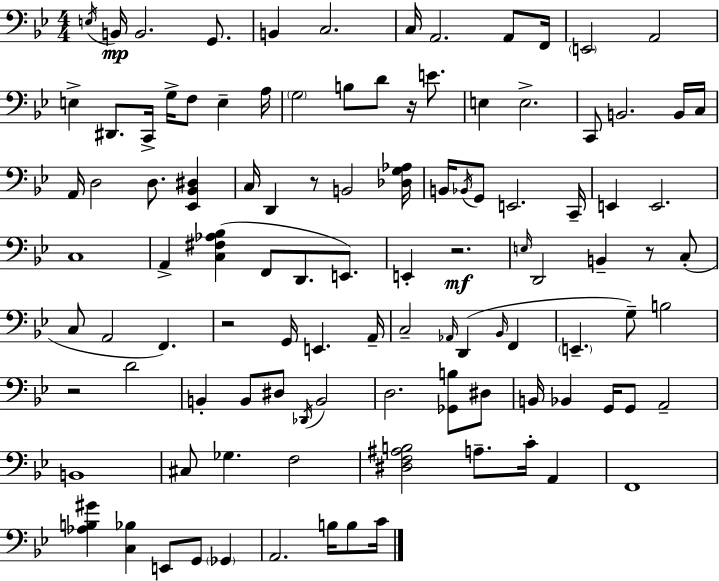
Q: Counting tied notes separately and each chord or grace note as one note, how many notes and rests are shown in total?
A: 107